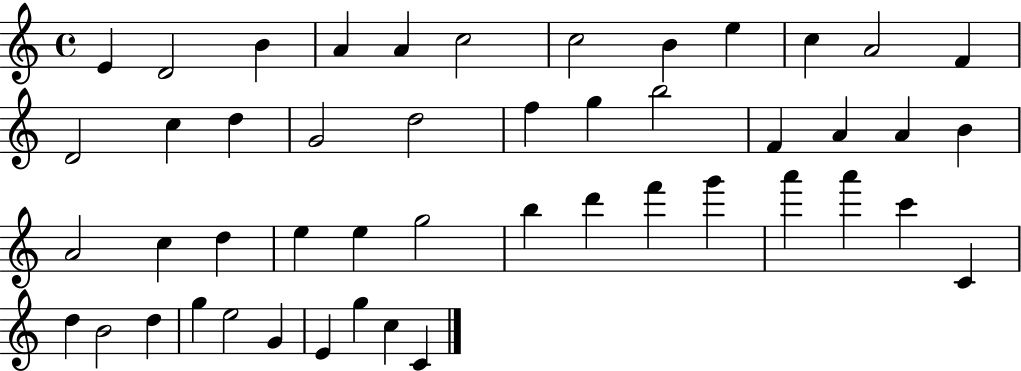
E4/q D4/h B4/q A4/q A4/q C5/h C5/h B4/q E5/q C5/q A4/h F4/q D4/h C5/q D5/q G4/h D5/h F5/q G5/q B5/h F4/q A4/q A4/q B4/q A4/h C5/q D5/q E5/q E5/q G5/h B5/q D6/q F6/q G6/q A6/q A6/q C6/q C4/q D5/q B4/h D5/q G5/q E5/h G4/q E4/q G5/q C5/q C4/q